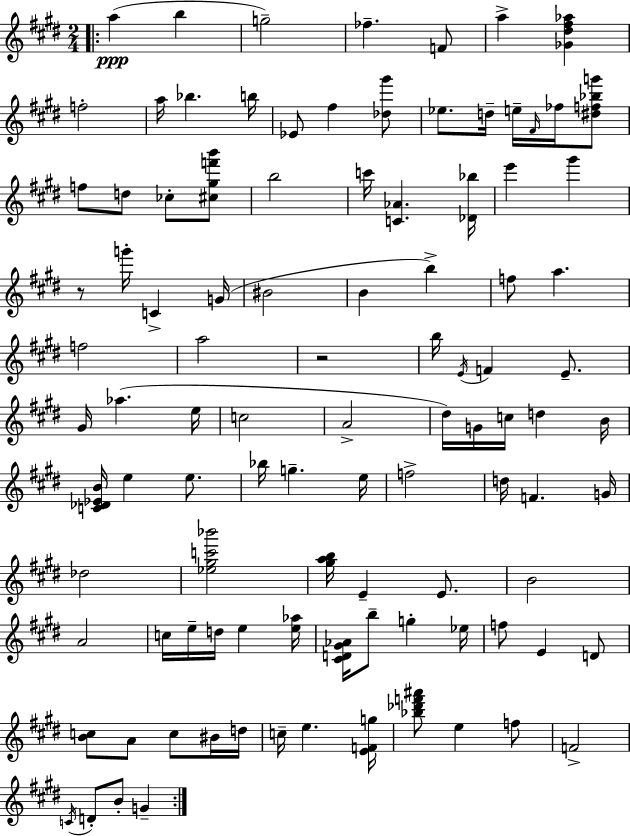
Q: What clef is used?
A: treble